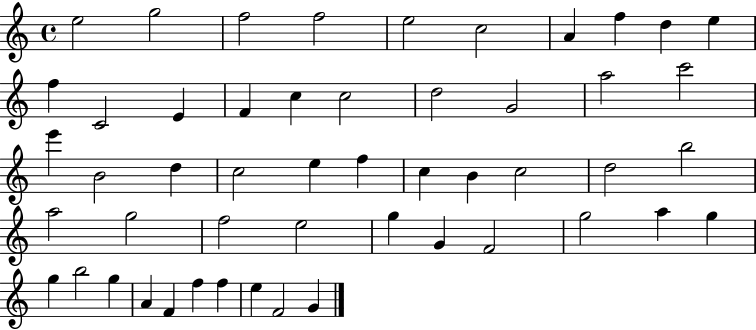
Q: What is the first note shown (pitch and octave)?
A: E5